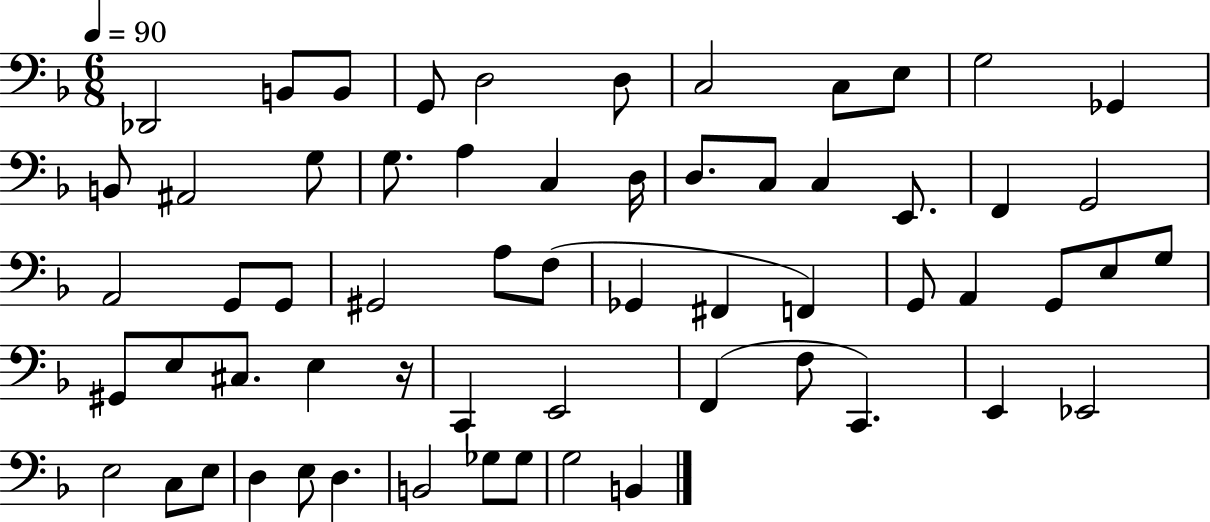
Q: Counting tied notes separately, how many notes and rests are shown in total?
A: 61